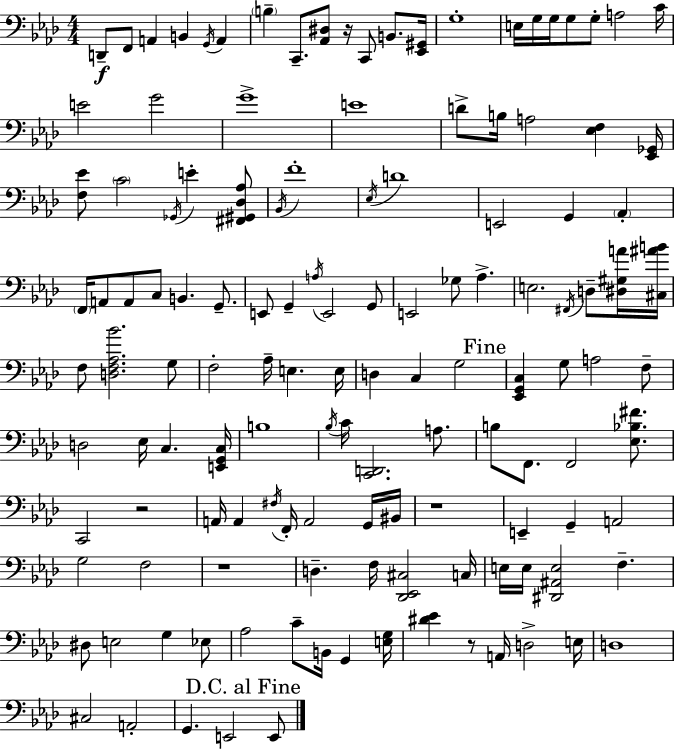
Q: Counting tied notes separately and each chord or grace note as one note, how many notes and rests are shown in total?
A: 132